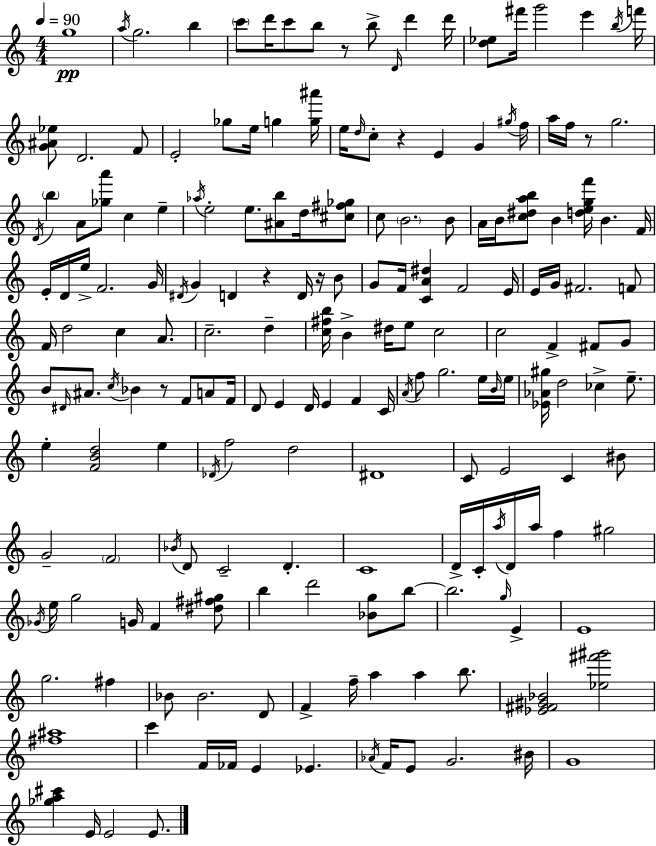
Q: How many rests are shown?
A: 6